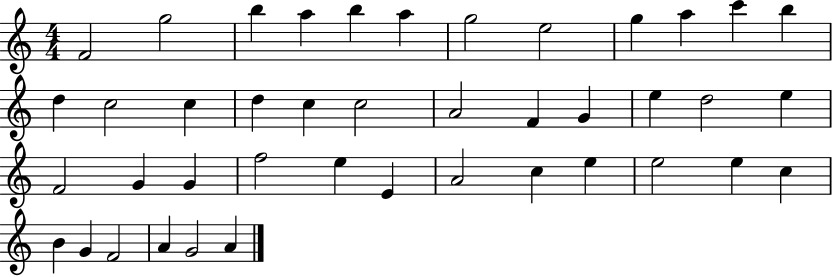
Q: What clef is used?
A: treble